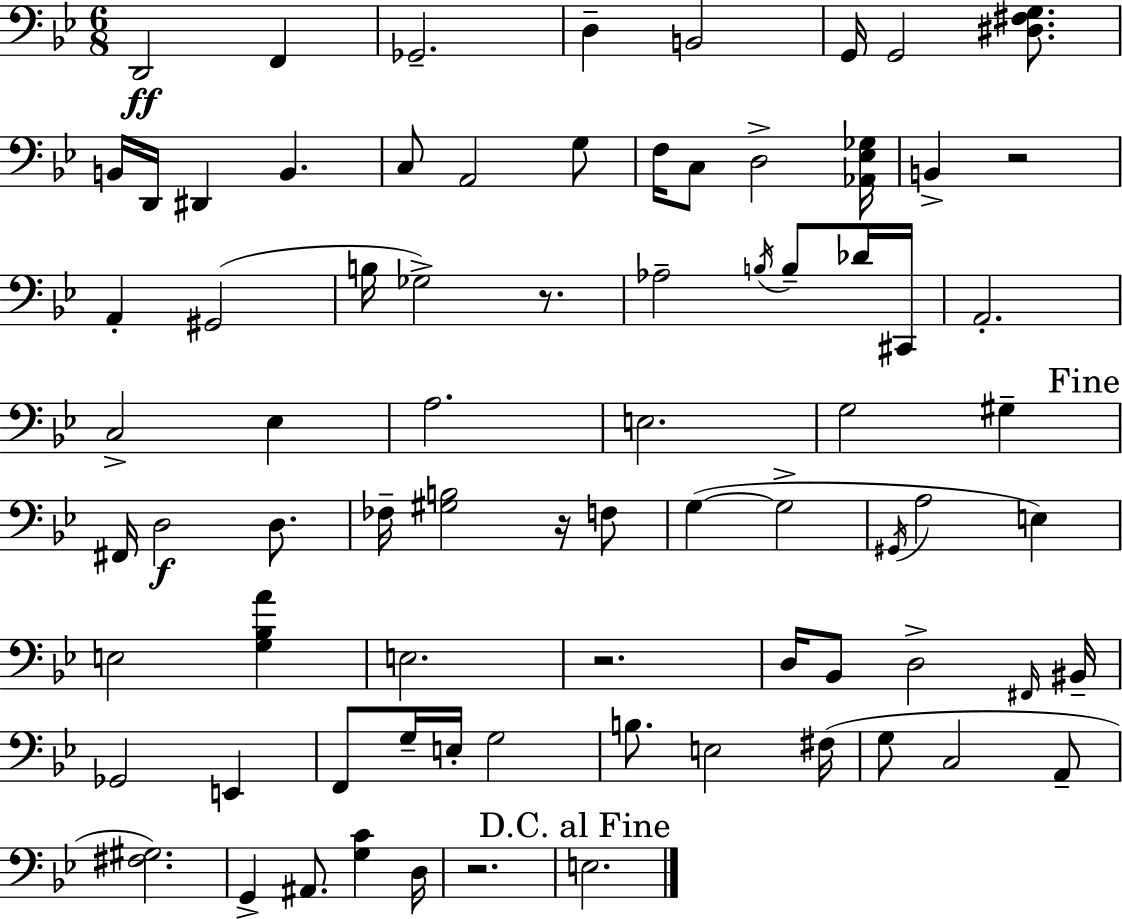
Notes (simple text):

D2/h F2/q Gb2/h. D3/q B2/h G2/s G2/h [D#3,F#3,G3]/e. B2/s D2/s D#2/q B2/q. C3/e A2/h G3/e F3/s C3/e D3/h [Ab2,Eb3,Gb3]/s B2/q R/h A2/q G#2/h B3/s Gb3/h R/e. Ab3/h {B3/s} B3/e Db4/s C#2/s A2/h. C3/h Eb3/q A3/h. E3/h. G3/h G#3/q F#2/s D3/h D3/e. Fb3/s [G#3,B3]/h R/s F3/e G3/q G3/h {G#2/s} A3/h E3/q E3/h [G3,Bb3,A4]/q E3/h. R/h. D3/s Bb2/e D3/h {F#2/s} B#2/s Gb2/h E2/q F2/e G3/s E3/s G3/h B3/e. E3/h F#3/s G3/e C3/h A2/e [F#3,G#3]/h. G2/q A#2/e. [G3,C4]/q D3/s R/h. E3/h.